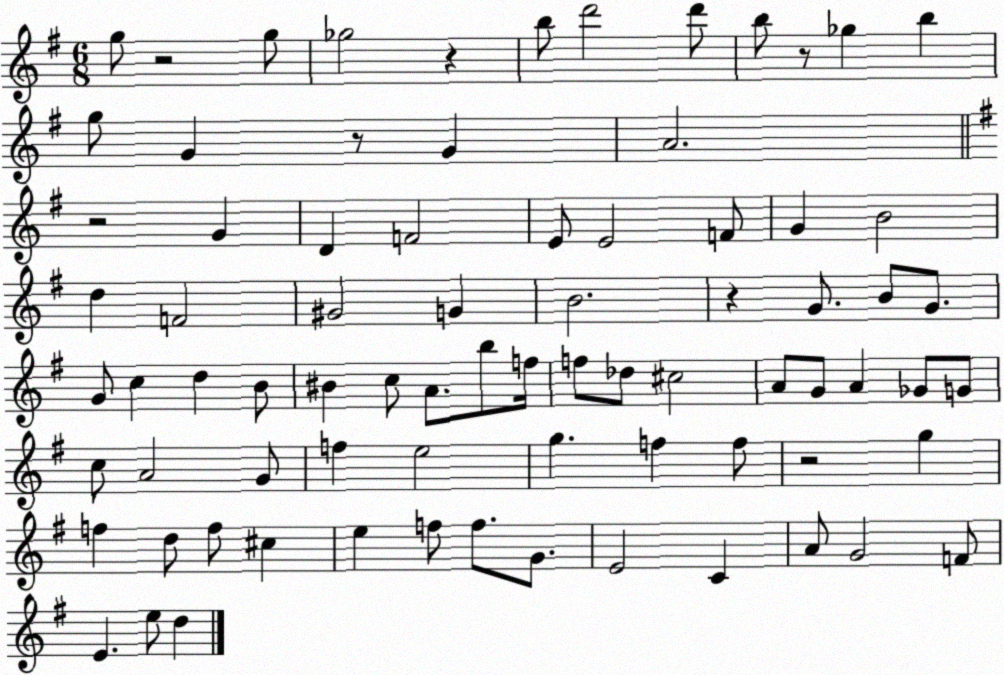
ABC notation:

X:1
T:
M:6/8
L:1/8
K:G
g z4 g | _g4 z2 | b d'4 d' | b z _g2 b2 |
g G2 z G2 | A6 ||
K:Em
z4 G2 | D2 =F4 | E E4 =F | G2 B4 |
d2 =F4 | ^G4 =G2 | B6 | z2 G3/2 B G3/2 |
G c2 d2 B | ^B2 c A3/2 =b =f/2 | =f _d ^c4 | A G A2 _G =G |
c A4 G | =f2 e4 | g3 =f2 =f | z4 g2 |
=f2 d =f ^c2 | e2 =f =f3/2 G3/2 | E4 C2 | A G4 =F |
E3 e d2 |]